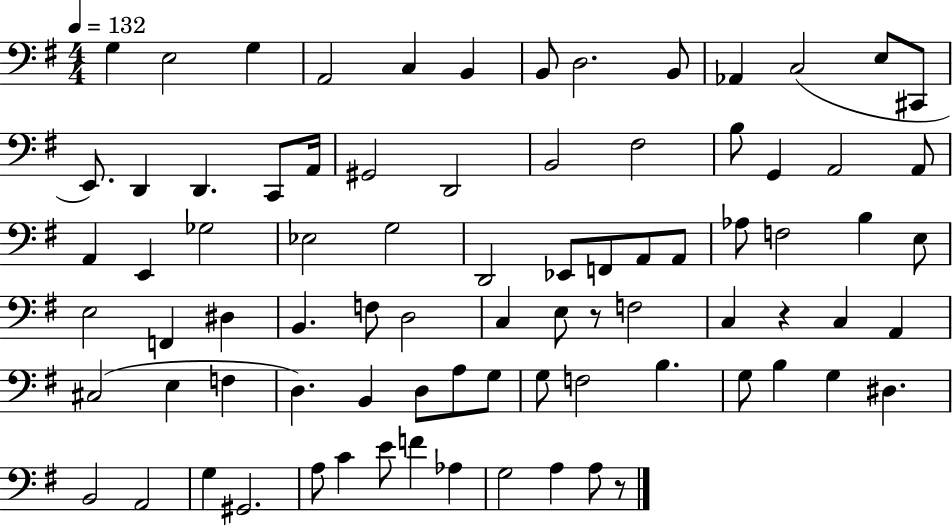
G3/q E3/h G3/q A2/h C3/q B2/q B2/e D3/h. B2/e Ab2/q C3/h E3/e C#2/e E2/e. D2/q D2/q. C2/e A2/s G#2/h D2/h B2/h F#3/h B3/e G2/q A2/h A2/e A2/q E2/q Gb3/h Eb3/h G3/h D2/h Eb2/e F2/e A2/e A2/e Ab3/e F3/h B3/q E3/e E3/h F2/q D#3/q B2/q. F3/e D3/h C3/q E3/e R/e F3/h C3/q R/q C3/q A2/q C#3/h E3/q F3/q D3/q. B2/q D3/e A3/e G3/e G3/e F3/h B3/q. G3/e B3/q G3/q D#3/q. B2/h A2/h G3/q G#2/h. A3/e C4/q E4/e F4/q Ab3/q G3/h A3/q A3/e R/e